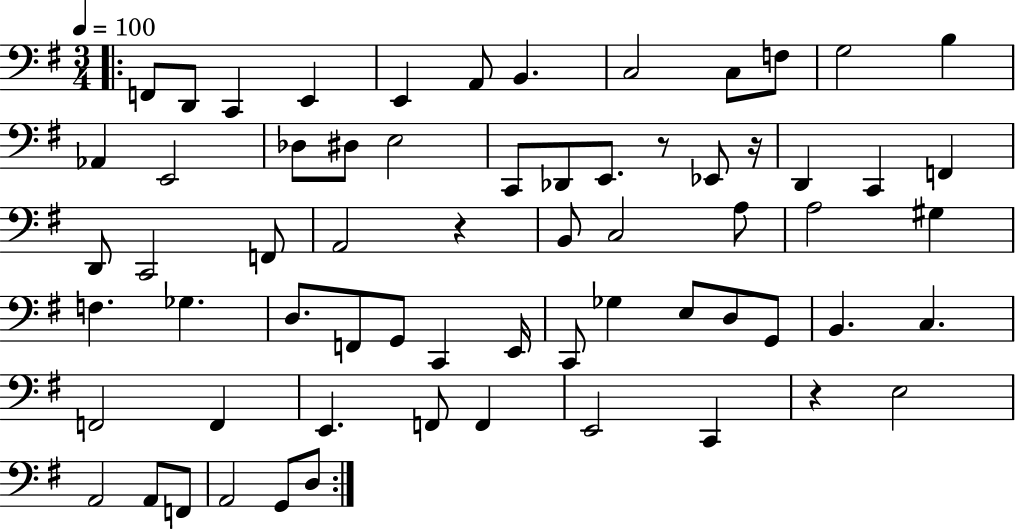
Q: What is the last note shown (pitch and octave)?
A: D3